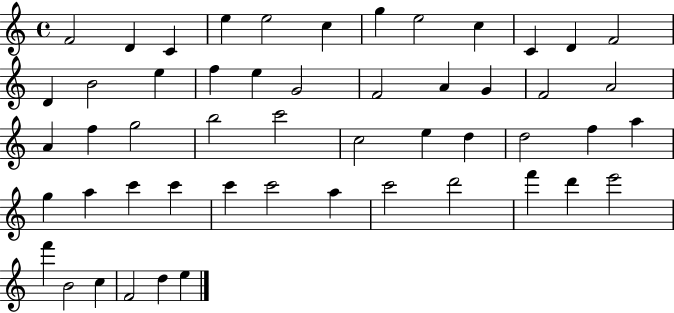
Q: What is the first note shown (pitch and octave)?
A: F4